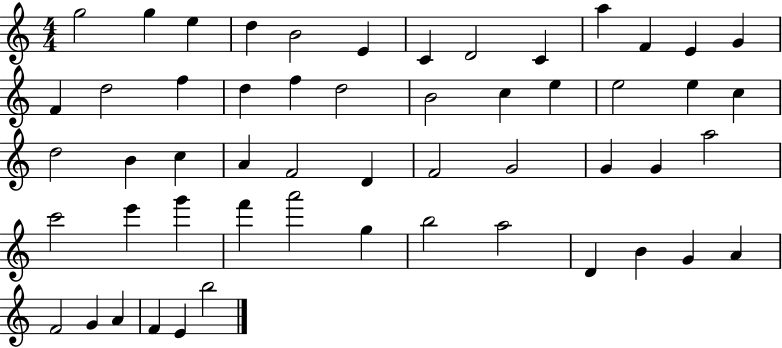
X:1
T:
M:4/4
L:1/8
K:C
g4 g2 e2 | d2 B4 E2 | C2 D4 C2 | a2 F2 E2 G2 |
F2 d4 f2 | d2 f2 d4 | B4 c2 e2 | e4 e2 c2 |
d4 B2 c2 | A2 F4 D2 | F4 G4 | G2 G2 a4 |
c'4 e'2 g'2 | f'2 a'4 g2 | b4 a4 | D2 B2 G2 A2 |
F4 G2 A2 | F2 E2 b4 |]